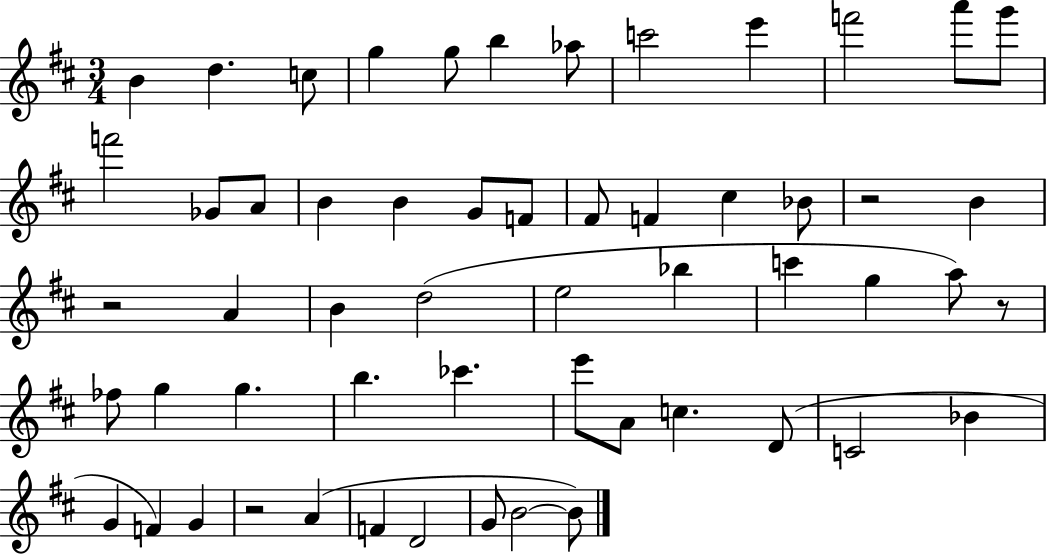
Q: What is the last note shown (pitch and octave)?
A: B4